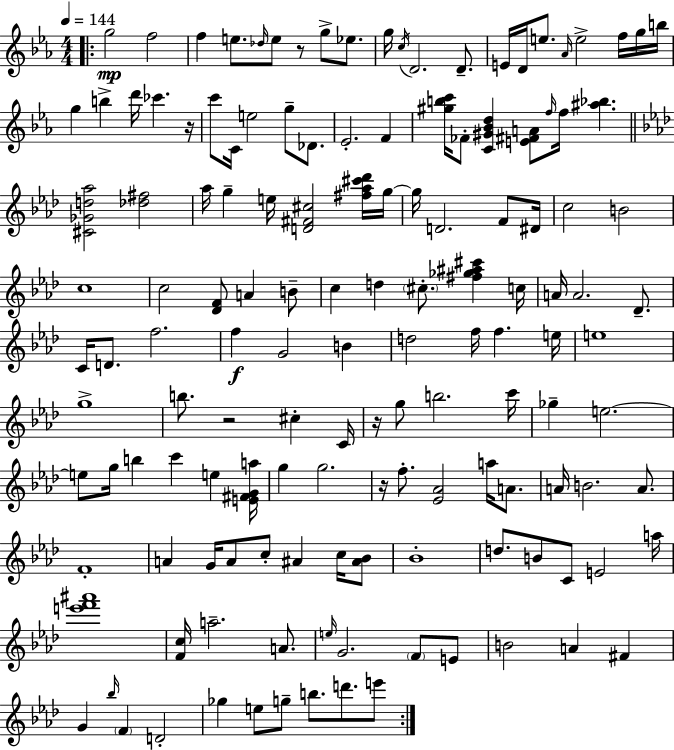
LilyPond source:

{
  \clef treble
  \numericTimeSignature
  \time 4/4
  \key c \minor
  \tempo 4 = 144
  \repeat volta 2 { \bar ".|:" g''2\mp f''2 | f''4 e''8. \grace { des''16 } e''8 r8 g''8-> ees''8. | g''16 \acciaccatura { c''16 } d'2. d'8.-- | e'16 d'16 e''8. \grace { aes'16 } e''2-> f''16 g''16 b''16 | \break g''4 b''4-> d'''16 ces'''4. r16 | c'''8 c'16 e''2 g''8-- des'8. | ees'2.-. f'4 | <gis'' b'' c'''>16 fes'8-. <c' gis' bes' d''>4 <e' fis' a'>8 \grace { f''16 } f''16 <ais'' bes''>4. | \break \bar "||" \break \key f \minor <cis' ges' d'' aes''>2 <des'' fis''>2 | aes''16 g''4-- e''16 <d' fis' cis''>2 <fis'' aes'' cis''' des'''>16 g''16~ | g''16 d'2. f'8 dis'16 | c''2 b'2 | \break c''1 | c''2 <des' f'>8 a'4 b'8-- | c''4 d''4 \parenthesize cis''8.-. <fis'' ges'' ais'' cis'''>4 c''16 | a'16 a'2. des'8.-- | \break c'16 d'8. f''2. | f''4\f g'2 b'4 | d''2 f''16 f''4. e''16 | e''1 | \break g''1-> | b''8. r2 cis''4-. c'16 | r16 g''8 b''2. c'''16 | ges''4-- e''2.~ | \break e''8 g''16 b''4 c'''4 e''4 <e' fis' g' a''>16 | g''4 g''2. | r16 f''8.-. <ees' aes'>2 a''16 a'8. | a'16 b'2. a'8. | \break f'1-. | a'4 g'16 a'8 c''8-. ais'4 c''16 <ais' bes'>8 | bes'1-. | d''8. b'8 c'8 e'2 a''16 | \break <e''' f''' ais'''>1 | <f' c''>16 a''2.-- a'8. | \grace { e''16 } g'2. \parenthesize f'8 e'8 | b'2 a'4 fis'4 | \break g'4 \grace { bes''16 } \parenthesize f'4 d'2-. | ges''4 e''8 g''8-- b''8. d'''8. e'''8 | }
}